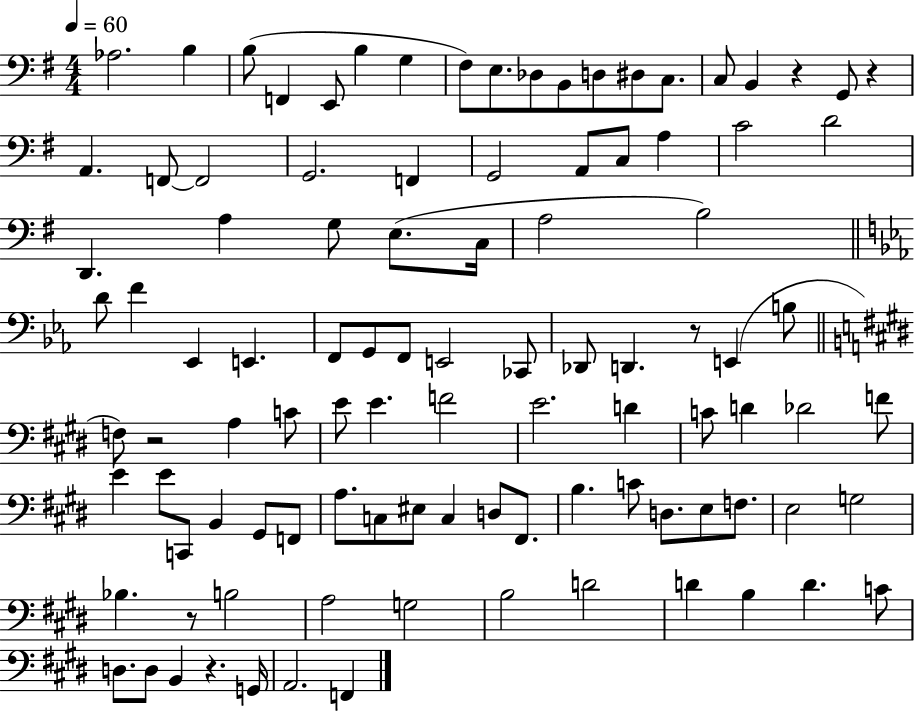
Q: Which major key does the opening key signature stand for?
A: G major